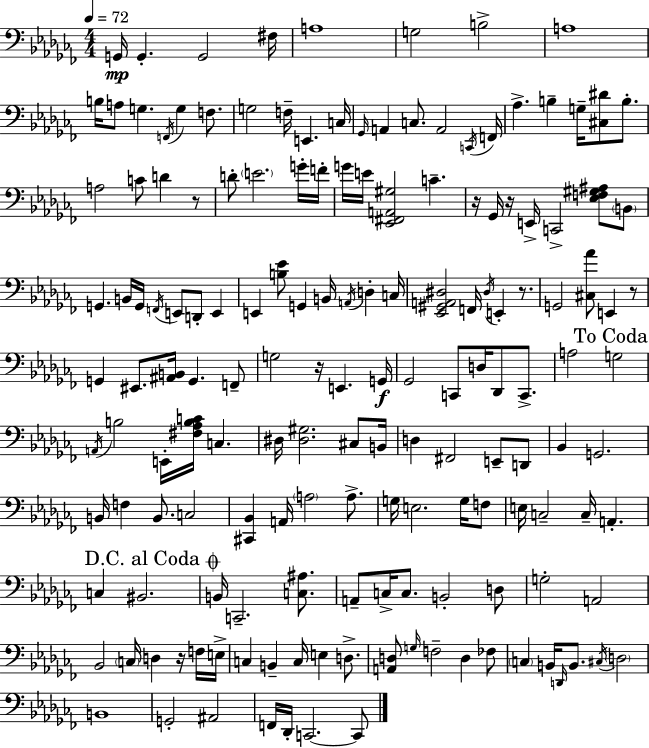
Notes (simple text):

G2/s G2/q. G2/h F#3/s A3/w G3/h B3/h A3/w B3/s A3/e G3/q. {F2/s} G3/q F3/e. G3/h F3/s E2/q. C3/s {Gb2/s} A2/q C3/e. A2/h {C2/s} F2/s Ab3/q. B3/q G3/s [C#3,D#4]/e B3/e. A3/h C4/e D4/q R/e D4/e E4/h. G4/s F4/s G4/s E4/s [Eb2,F#2,A2,G#3]/h C4/q. R/s Gb2/s R/s E2/s C2/h [Eb3,F3,G#3,A#3]/e B2/e G2/q. B2/s G2/s {F2/s} E2/e D2/e E2/q E2/q [B3,Eb4]/e G2/q B2/s {A2/s} D3/q C3/s [Eb2,G#2,A2,D#3]/h F2/s {D#3/s} E2/q R/e. G2/h [C#3,Ab4]/e E2/q R/e G2/q E#2/e. [A#2,B2]/s G2/q. F2/e G3/h R/s E2/q. G2/s Gb2/h C2/e D3/s Db2/e C2/e. A3/h G3/h {A2/s} B3/h E2/s [F#3,Ab3,B3,C4]/s C3/q. D#3/s [D#3,G#3]/h. C#3/e B2/s D3/q F#2/h E2/e D2/e Bb2/q G2/h. B2/s F3/q B2/e. C3/h [C#2,Bb2]/q A2/s A3/h A3/e. G3/s E3/h. G3/s F3/e E3/s C3/h C3/s A2/q. C3/q B#2/h. B2/s C2/h. [C3,A#3]/e. A2/e C3/s C3/e. B2/h D3/e G3/h A2/h Bb2/h C3/s D3/q R/s F3/s E3/s C3/q B2/q C3/s E3/q D3/e. [A2,D3]/e {G3/s} F3/h D3/q Fb3/e C3/q B2/s {D2/s} B2/e. {C#3/s} D3/h B2/w G2/h A#2/h F2/s Db2/s C2/h. C2/e